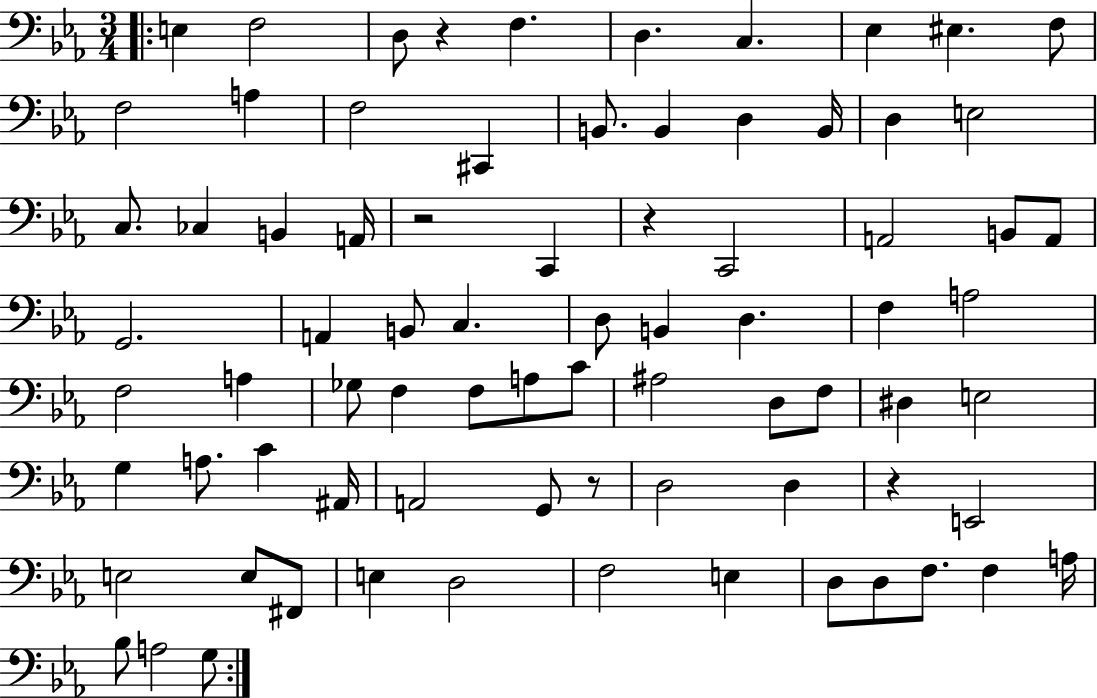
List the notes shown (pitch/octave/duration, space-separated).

E3/q F3/h D3/e R/q F3/q. D3/q. C3/q. Eb3/q E#3/q. F3/e F3/h A3/q F3/h C#2/q B2/e. B2/q D3/q B2/s D3/q E3/h C3/e. Cb3/q B2/q A2/s R/h C2/q R/q C2/h A2/h B2/e A2/e G2/h. A2/q B2/e C3/q. D3/e B2/q D3/q. F3/q A3/h F3/h A3/q Gb3/e F3/q F3/e A3/e C4/e A#3/h D3/e F3/e D#3/q E3/h G3/q A3/e. C4/q A#2/s A2/h G2/e R/e D3/h D3/q R/q E2/h E3/h E3/e F#2/e E3/q D3/h F3/h E3/q D3/e D3/e F3/e. F3/q A3/s Bb3/e A3/h G3/e